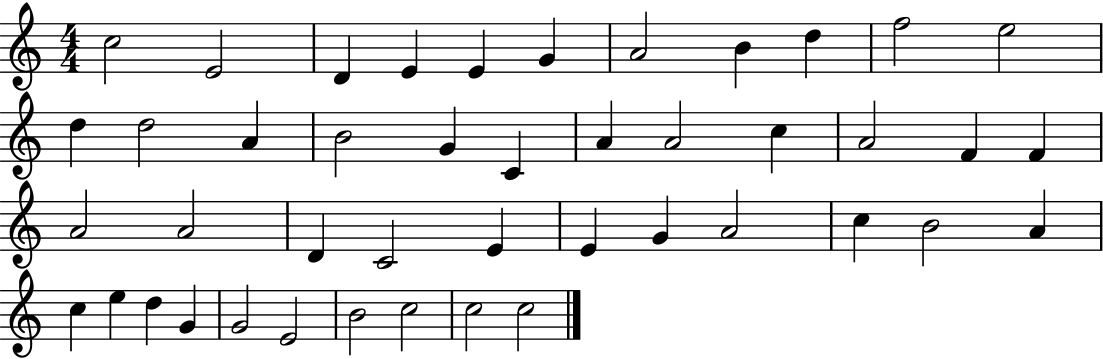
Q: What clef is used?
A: treble